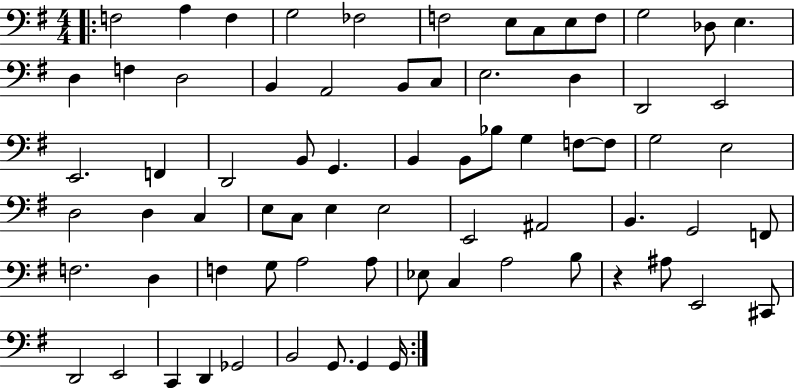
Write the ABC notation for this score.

X:1
T:
M:4/4
L:1/8
K:G clef=bass
|: =F,4 A,2 =F,2 | G,4 _F,4 | =F,4 E, C, E, =F, | G,4 _D, E,3 |
D,2 =F,2 D,4 | B,,2 A,,4 B,, C, | E,6 D,2 | D,,4 E,,4 |
E,,6 =F,,2 | D,,4 B,, G,,3 | B,,2 B,, _B, G,2 =F,- =F, | G,4 E,4 |
D,4 D,2 C,2 | E, C, E,2 E,4 | E,,4 ^A,,4 | B,,3 G,,4 =F,, |
=F,6 D,2 | =F,2 G, A,4 A, | _E, C,2 A,4 B, | z2 ^A, E,,4 ^C,, |
D,,4 E,,4 | C,,2 D,,2 _G,,4 | B,,4 G,,3/2 G,,2 G,,/2 :|